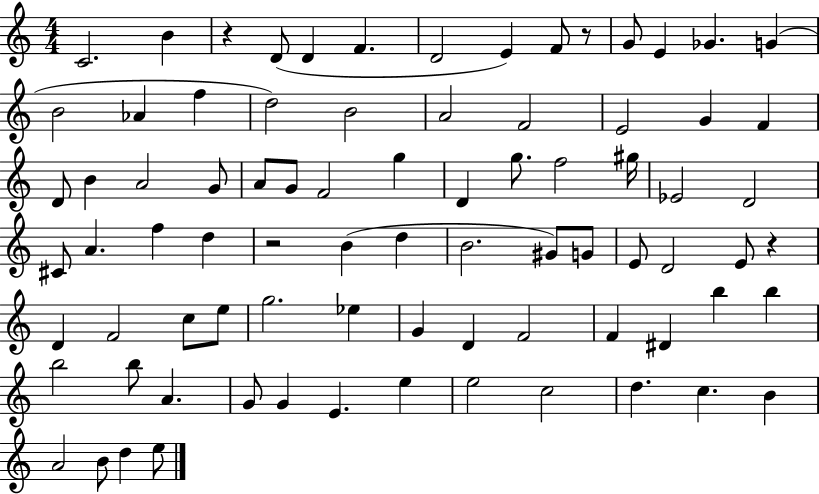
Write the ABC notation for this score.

X:1
T:
M:4/4
L:1/8
K:C
C6 B2 | z2 (D D2 F3 | D4 E2) F z | G E2 _G3 (=G2 |
B4 _A2 f2 | d4) B4 | A4 F4 | E4 G2 F2 |
D B2 A4 G | A G F4 g2 | D2 g3/2 f4 ^g/2 | _E4 D4 |
^C A3 f2 d2 | z4 (B2 d2 | B6 ^G) =G | E D4 E z2 |
D2 F4 c e | g6 _e2 | G2 D2 F4 | F2 ^D2 b2 b2 |
b4 b A3 | G G2 E3 e2 | e4 c4 | d3 c3 B2 |
A4 B d2 e |]